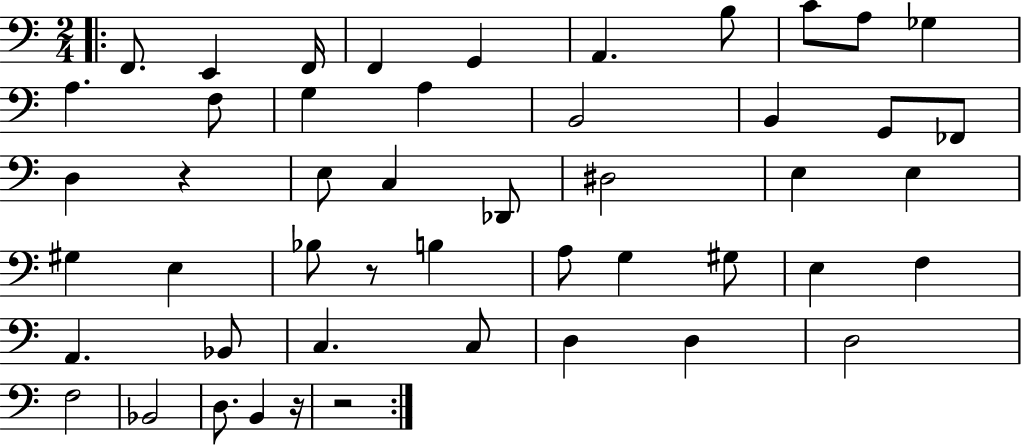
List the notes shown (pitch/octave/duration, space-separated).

F2/e. E2/q F2/s F2/q G2/q A2/q. B3/e C4/e A3/e Gb3/q A3/q. F3/e G3/q A3/q B2/h B2/q G2/e Fb2/e D3/q R/q E3/e C3/q Db2/e D#3/h E3/q E3/q G#3/q E3/q Bb3/e R/e B3/q A3/e G3/q G#3/e E3/q F3/q A2/q. Bb2/e C3/q. C3/e D3/q D3/q D3/h F3/h Bb2/h D3/e. B2/q R/s R/h